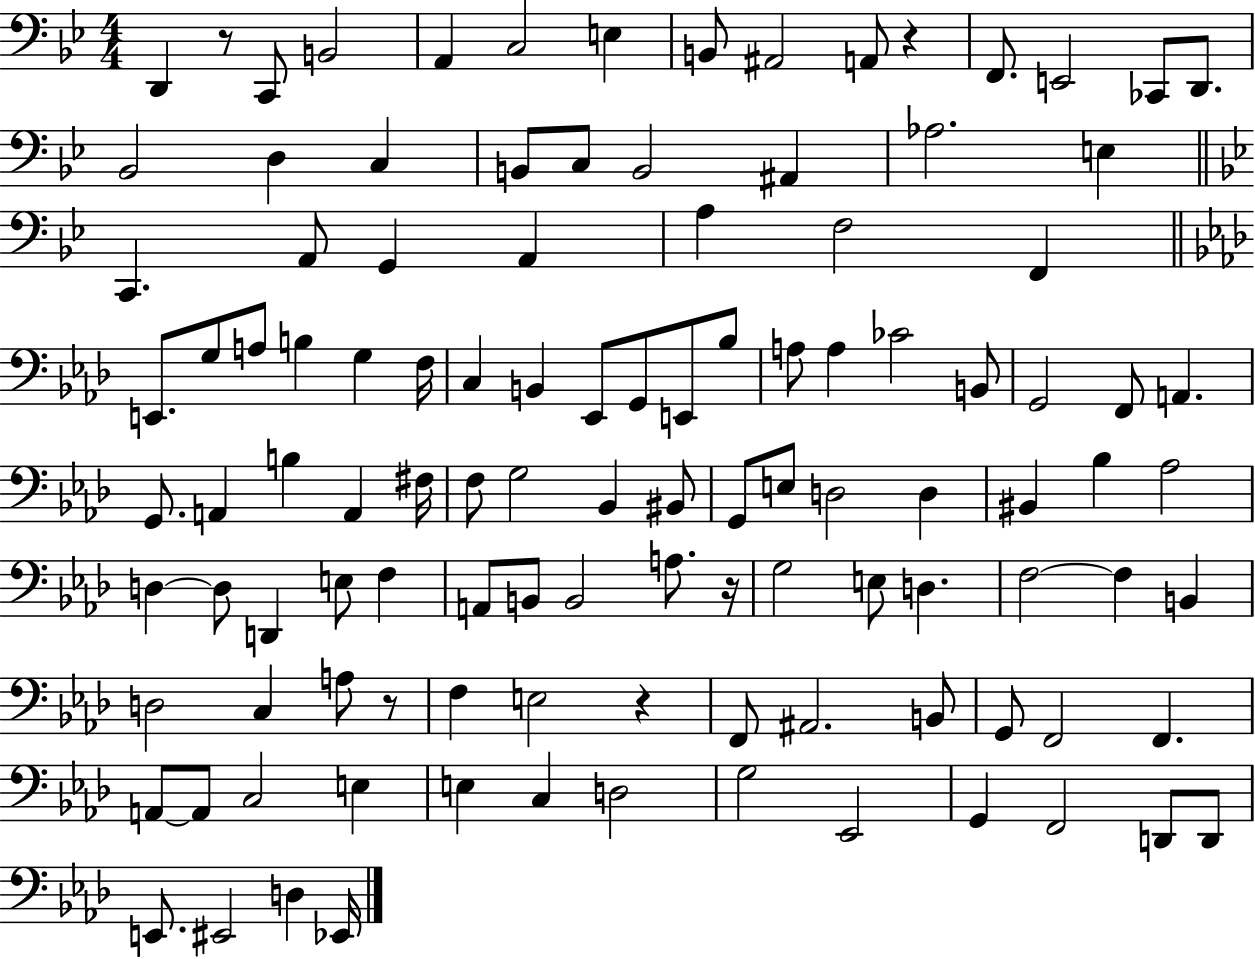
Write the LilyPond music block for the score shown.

{
  \clef bass
  \numericTimeSignature
  \time 4/4
  \key bes \major
  d,4 r8 c,8 b,2 | a,4 c2 e4 | b,8 ais,2 a,8 r4 | f,8. e,2 ces,8 d,8. | \break bes,2 d4 c4 | b,8 c8 b,2 ais,4 | aes2. e4 | \bar "||" \break \key g \minor c,4. a,8 g,4 a,4 | a4 f2 f,4 | \bar "||" \break \key f \minor e,8. g8 a8 b4 g4 f16 | c4 b,4 ees,8 g,8 e,8 bes8 | a8 a4 ces'2 b,8 | g,2 f,8 a,4. | \break g,8. a,4 b4 a,4 fis16 | f8 g2 bes,4 bis,8 | g,8 e8 d2 d4 | bis,4 bes4 aes2 | \break d4~ d8 d,4 e8 f4 | a,8 b,8 b,2 a8. r16 | g2 e8 d4. | f2~ f4 b,4 | \break d2 c4 a8 r8 | f4 e2 r4 | f,8 ais,2. b,8 | g,8 f,2 f,4. | \break a,8~ a,8 c2 e4 | e4 c4 d2 | g2 ees,2 | g,4 f,2 d,8 d,8 | \break e,8. eis,2 d4 ees,16 | \bar "|."
}